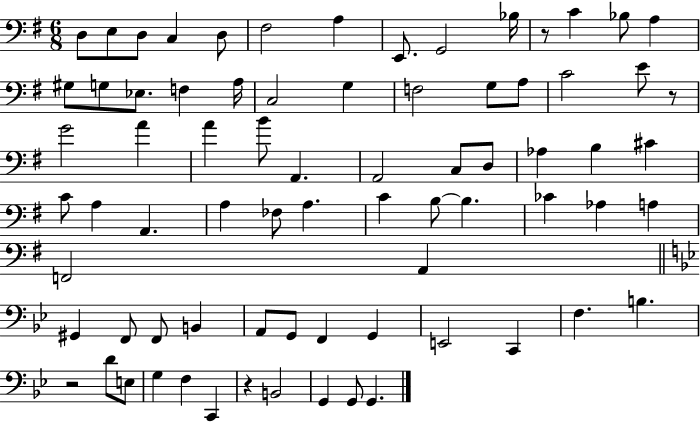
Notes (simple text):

D3/e E3/e D3/e C3/q D3/e F#3/h A3/q E2/e. G2/h Bb3/s R/e C4/q Bb3/e A3/q G#3/e G3/e Eb3/e. F3/q A3/s C3/h G3/q F3/h G3/e A3/e C4/h E4/e R/e G4/h A4/q A4/q B4/e A2/q. A2/h C3/e D3/e Ab3/q B3/q C#4/q C4/e A3/q A2/q. A3/q Fb3/e A3/q. C4/q B3/e B3/q. Cb4/q Ab3/q A3/q F2/h A2/q G#2/q F2/e F2/e B2/q A2/e G2/e F2/q G2/q E2/h C2/q F3/q. B3/q. R/h D4/e E3/e G3/q F3/q C2/q R/q B2/h G2/q G2/e G2/q.